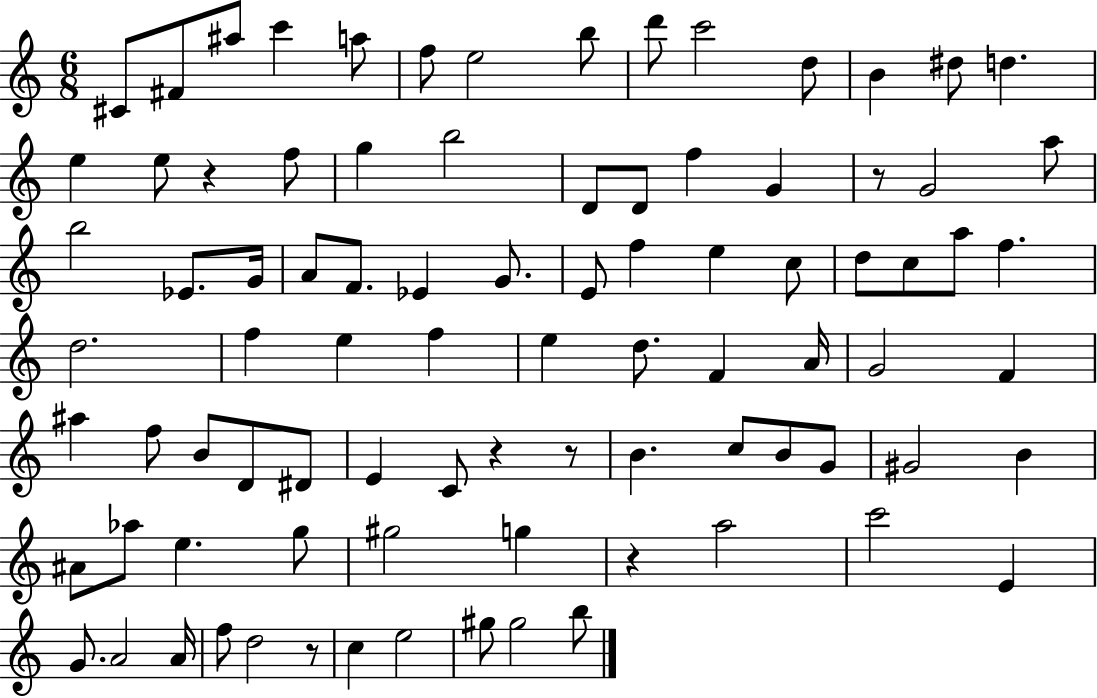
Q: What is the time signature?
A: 6/8